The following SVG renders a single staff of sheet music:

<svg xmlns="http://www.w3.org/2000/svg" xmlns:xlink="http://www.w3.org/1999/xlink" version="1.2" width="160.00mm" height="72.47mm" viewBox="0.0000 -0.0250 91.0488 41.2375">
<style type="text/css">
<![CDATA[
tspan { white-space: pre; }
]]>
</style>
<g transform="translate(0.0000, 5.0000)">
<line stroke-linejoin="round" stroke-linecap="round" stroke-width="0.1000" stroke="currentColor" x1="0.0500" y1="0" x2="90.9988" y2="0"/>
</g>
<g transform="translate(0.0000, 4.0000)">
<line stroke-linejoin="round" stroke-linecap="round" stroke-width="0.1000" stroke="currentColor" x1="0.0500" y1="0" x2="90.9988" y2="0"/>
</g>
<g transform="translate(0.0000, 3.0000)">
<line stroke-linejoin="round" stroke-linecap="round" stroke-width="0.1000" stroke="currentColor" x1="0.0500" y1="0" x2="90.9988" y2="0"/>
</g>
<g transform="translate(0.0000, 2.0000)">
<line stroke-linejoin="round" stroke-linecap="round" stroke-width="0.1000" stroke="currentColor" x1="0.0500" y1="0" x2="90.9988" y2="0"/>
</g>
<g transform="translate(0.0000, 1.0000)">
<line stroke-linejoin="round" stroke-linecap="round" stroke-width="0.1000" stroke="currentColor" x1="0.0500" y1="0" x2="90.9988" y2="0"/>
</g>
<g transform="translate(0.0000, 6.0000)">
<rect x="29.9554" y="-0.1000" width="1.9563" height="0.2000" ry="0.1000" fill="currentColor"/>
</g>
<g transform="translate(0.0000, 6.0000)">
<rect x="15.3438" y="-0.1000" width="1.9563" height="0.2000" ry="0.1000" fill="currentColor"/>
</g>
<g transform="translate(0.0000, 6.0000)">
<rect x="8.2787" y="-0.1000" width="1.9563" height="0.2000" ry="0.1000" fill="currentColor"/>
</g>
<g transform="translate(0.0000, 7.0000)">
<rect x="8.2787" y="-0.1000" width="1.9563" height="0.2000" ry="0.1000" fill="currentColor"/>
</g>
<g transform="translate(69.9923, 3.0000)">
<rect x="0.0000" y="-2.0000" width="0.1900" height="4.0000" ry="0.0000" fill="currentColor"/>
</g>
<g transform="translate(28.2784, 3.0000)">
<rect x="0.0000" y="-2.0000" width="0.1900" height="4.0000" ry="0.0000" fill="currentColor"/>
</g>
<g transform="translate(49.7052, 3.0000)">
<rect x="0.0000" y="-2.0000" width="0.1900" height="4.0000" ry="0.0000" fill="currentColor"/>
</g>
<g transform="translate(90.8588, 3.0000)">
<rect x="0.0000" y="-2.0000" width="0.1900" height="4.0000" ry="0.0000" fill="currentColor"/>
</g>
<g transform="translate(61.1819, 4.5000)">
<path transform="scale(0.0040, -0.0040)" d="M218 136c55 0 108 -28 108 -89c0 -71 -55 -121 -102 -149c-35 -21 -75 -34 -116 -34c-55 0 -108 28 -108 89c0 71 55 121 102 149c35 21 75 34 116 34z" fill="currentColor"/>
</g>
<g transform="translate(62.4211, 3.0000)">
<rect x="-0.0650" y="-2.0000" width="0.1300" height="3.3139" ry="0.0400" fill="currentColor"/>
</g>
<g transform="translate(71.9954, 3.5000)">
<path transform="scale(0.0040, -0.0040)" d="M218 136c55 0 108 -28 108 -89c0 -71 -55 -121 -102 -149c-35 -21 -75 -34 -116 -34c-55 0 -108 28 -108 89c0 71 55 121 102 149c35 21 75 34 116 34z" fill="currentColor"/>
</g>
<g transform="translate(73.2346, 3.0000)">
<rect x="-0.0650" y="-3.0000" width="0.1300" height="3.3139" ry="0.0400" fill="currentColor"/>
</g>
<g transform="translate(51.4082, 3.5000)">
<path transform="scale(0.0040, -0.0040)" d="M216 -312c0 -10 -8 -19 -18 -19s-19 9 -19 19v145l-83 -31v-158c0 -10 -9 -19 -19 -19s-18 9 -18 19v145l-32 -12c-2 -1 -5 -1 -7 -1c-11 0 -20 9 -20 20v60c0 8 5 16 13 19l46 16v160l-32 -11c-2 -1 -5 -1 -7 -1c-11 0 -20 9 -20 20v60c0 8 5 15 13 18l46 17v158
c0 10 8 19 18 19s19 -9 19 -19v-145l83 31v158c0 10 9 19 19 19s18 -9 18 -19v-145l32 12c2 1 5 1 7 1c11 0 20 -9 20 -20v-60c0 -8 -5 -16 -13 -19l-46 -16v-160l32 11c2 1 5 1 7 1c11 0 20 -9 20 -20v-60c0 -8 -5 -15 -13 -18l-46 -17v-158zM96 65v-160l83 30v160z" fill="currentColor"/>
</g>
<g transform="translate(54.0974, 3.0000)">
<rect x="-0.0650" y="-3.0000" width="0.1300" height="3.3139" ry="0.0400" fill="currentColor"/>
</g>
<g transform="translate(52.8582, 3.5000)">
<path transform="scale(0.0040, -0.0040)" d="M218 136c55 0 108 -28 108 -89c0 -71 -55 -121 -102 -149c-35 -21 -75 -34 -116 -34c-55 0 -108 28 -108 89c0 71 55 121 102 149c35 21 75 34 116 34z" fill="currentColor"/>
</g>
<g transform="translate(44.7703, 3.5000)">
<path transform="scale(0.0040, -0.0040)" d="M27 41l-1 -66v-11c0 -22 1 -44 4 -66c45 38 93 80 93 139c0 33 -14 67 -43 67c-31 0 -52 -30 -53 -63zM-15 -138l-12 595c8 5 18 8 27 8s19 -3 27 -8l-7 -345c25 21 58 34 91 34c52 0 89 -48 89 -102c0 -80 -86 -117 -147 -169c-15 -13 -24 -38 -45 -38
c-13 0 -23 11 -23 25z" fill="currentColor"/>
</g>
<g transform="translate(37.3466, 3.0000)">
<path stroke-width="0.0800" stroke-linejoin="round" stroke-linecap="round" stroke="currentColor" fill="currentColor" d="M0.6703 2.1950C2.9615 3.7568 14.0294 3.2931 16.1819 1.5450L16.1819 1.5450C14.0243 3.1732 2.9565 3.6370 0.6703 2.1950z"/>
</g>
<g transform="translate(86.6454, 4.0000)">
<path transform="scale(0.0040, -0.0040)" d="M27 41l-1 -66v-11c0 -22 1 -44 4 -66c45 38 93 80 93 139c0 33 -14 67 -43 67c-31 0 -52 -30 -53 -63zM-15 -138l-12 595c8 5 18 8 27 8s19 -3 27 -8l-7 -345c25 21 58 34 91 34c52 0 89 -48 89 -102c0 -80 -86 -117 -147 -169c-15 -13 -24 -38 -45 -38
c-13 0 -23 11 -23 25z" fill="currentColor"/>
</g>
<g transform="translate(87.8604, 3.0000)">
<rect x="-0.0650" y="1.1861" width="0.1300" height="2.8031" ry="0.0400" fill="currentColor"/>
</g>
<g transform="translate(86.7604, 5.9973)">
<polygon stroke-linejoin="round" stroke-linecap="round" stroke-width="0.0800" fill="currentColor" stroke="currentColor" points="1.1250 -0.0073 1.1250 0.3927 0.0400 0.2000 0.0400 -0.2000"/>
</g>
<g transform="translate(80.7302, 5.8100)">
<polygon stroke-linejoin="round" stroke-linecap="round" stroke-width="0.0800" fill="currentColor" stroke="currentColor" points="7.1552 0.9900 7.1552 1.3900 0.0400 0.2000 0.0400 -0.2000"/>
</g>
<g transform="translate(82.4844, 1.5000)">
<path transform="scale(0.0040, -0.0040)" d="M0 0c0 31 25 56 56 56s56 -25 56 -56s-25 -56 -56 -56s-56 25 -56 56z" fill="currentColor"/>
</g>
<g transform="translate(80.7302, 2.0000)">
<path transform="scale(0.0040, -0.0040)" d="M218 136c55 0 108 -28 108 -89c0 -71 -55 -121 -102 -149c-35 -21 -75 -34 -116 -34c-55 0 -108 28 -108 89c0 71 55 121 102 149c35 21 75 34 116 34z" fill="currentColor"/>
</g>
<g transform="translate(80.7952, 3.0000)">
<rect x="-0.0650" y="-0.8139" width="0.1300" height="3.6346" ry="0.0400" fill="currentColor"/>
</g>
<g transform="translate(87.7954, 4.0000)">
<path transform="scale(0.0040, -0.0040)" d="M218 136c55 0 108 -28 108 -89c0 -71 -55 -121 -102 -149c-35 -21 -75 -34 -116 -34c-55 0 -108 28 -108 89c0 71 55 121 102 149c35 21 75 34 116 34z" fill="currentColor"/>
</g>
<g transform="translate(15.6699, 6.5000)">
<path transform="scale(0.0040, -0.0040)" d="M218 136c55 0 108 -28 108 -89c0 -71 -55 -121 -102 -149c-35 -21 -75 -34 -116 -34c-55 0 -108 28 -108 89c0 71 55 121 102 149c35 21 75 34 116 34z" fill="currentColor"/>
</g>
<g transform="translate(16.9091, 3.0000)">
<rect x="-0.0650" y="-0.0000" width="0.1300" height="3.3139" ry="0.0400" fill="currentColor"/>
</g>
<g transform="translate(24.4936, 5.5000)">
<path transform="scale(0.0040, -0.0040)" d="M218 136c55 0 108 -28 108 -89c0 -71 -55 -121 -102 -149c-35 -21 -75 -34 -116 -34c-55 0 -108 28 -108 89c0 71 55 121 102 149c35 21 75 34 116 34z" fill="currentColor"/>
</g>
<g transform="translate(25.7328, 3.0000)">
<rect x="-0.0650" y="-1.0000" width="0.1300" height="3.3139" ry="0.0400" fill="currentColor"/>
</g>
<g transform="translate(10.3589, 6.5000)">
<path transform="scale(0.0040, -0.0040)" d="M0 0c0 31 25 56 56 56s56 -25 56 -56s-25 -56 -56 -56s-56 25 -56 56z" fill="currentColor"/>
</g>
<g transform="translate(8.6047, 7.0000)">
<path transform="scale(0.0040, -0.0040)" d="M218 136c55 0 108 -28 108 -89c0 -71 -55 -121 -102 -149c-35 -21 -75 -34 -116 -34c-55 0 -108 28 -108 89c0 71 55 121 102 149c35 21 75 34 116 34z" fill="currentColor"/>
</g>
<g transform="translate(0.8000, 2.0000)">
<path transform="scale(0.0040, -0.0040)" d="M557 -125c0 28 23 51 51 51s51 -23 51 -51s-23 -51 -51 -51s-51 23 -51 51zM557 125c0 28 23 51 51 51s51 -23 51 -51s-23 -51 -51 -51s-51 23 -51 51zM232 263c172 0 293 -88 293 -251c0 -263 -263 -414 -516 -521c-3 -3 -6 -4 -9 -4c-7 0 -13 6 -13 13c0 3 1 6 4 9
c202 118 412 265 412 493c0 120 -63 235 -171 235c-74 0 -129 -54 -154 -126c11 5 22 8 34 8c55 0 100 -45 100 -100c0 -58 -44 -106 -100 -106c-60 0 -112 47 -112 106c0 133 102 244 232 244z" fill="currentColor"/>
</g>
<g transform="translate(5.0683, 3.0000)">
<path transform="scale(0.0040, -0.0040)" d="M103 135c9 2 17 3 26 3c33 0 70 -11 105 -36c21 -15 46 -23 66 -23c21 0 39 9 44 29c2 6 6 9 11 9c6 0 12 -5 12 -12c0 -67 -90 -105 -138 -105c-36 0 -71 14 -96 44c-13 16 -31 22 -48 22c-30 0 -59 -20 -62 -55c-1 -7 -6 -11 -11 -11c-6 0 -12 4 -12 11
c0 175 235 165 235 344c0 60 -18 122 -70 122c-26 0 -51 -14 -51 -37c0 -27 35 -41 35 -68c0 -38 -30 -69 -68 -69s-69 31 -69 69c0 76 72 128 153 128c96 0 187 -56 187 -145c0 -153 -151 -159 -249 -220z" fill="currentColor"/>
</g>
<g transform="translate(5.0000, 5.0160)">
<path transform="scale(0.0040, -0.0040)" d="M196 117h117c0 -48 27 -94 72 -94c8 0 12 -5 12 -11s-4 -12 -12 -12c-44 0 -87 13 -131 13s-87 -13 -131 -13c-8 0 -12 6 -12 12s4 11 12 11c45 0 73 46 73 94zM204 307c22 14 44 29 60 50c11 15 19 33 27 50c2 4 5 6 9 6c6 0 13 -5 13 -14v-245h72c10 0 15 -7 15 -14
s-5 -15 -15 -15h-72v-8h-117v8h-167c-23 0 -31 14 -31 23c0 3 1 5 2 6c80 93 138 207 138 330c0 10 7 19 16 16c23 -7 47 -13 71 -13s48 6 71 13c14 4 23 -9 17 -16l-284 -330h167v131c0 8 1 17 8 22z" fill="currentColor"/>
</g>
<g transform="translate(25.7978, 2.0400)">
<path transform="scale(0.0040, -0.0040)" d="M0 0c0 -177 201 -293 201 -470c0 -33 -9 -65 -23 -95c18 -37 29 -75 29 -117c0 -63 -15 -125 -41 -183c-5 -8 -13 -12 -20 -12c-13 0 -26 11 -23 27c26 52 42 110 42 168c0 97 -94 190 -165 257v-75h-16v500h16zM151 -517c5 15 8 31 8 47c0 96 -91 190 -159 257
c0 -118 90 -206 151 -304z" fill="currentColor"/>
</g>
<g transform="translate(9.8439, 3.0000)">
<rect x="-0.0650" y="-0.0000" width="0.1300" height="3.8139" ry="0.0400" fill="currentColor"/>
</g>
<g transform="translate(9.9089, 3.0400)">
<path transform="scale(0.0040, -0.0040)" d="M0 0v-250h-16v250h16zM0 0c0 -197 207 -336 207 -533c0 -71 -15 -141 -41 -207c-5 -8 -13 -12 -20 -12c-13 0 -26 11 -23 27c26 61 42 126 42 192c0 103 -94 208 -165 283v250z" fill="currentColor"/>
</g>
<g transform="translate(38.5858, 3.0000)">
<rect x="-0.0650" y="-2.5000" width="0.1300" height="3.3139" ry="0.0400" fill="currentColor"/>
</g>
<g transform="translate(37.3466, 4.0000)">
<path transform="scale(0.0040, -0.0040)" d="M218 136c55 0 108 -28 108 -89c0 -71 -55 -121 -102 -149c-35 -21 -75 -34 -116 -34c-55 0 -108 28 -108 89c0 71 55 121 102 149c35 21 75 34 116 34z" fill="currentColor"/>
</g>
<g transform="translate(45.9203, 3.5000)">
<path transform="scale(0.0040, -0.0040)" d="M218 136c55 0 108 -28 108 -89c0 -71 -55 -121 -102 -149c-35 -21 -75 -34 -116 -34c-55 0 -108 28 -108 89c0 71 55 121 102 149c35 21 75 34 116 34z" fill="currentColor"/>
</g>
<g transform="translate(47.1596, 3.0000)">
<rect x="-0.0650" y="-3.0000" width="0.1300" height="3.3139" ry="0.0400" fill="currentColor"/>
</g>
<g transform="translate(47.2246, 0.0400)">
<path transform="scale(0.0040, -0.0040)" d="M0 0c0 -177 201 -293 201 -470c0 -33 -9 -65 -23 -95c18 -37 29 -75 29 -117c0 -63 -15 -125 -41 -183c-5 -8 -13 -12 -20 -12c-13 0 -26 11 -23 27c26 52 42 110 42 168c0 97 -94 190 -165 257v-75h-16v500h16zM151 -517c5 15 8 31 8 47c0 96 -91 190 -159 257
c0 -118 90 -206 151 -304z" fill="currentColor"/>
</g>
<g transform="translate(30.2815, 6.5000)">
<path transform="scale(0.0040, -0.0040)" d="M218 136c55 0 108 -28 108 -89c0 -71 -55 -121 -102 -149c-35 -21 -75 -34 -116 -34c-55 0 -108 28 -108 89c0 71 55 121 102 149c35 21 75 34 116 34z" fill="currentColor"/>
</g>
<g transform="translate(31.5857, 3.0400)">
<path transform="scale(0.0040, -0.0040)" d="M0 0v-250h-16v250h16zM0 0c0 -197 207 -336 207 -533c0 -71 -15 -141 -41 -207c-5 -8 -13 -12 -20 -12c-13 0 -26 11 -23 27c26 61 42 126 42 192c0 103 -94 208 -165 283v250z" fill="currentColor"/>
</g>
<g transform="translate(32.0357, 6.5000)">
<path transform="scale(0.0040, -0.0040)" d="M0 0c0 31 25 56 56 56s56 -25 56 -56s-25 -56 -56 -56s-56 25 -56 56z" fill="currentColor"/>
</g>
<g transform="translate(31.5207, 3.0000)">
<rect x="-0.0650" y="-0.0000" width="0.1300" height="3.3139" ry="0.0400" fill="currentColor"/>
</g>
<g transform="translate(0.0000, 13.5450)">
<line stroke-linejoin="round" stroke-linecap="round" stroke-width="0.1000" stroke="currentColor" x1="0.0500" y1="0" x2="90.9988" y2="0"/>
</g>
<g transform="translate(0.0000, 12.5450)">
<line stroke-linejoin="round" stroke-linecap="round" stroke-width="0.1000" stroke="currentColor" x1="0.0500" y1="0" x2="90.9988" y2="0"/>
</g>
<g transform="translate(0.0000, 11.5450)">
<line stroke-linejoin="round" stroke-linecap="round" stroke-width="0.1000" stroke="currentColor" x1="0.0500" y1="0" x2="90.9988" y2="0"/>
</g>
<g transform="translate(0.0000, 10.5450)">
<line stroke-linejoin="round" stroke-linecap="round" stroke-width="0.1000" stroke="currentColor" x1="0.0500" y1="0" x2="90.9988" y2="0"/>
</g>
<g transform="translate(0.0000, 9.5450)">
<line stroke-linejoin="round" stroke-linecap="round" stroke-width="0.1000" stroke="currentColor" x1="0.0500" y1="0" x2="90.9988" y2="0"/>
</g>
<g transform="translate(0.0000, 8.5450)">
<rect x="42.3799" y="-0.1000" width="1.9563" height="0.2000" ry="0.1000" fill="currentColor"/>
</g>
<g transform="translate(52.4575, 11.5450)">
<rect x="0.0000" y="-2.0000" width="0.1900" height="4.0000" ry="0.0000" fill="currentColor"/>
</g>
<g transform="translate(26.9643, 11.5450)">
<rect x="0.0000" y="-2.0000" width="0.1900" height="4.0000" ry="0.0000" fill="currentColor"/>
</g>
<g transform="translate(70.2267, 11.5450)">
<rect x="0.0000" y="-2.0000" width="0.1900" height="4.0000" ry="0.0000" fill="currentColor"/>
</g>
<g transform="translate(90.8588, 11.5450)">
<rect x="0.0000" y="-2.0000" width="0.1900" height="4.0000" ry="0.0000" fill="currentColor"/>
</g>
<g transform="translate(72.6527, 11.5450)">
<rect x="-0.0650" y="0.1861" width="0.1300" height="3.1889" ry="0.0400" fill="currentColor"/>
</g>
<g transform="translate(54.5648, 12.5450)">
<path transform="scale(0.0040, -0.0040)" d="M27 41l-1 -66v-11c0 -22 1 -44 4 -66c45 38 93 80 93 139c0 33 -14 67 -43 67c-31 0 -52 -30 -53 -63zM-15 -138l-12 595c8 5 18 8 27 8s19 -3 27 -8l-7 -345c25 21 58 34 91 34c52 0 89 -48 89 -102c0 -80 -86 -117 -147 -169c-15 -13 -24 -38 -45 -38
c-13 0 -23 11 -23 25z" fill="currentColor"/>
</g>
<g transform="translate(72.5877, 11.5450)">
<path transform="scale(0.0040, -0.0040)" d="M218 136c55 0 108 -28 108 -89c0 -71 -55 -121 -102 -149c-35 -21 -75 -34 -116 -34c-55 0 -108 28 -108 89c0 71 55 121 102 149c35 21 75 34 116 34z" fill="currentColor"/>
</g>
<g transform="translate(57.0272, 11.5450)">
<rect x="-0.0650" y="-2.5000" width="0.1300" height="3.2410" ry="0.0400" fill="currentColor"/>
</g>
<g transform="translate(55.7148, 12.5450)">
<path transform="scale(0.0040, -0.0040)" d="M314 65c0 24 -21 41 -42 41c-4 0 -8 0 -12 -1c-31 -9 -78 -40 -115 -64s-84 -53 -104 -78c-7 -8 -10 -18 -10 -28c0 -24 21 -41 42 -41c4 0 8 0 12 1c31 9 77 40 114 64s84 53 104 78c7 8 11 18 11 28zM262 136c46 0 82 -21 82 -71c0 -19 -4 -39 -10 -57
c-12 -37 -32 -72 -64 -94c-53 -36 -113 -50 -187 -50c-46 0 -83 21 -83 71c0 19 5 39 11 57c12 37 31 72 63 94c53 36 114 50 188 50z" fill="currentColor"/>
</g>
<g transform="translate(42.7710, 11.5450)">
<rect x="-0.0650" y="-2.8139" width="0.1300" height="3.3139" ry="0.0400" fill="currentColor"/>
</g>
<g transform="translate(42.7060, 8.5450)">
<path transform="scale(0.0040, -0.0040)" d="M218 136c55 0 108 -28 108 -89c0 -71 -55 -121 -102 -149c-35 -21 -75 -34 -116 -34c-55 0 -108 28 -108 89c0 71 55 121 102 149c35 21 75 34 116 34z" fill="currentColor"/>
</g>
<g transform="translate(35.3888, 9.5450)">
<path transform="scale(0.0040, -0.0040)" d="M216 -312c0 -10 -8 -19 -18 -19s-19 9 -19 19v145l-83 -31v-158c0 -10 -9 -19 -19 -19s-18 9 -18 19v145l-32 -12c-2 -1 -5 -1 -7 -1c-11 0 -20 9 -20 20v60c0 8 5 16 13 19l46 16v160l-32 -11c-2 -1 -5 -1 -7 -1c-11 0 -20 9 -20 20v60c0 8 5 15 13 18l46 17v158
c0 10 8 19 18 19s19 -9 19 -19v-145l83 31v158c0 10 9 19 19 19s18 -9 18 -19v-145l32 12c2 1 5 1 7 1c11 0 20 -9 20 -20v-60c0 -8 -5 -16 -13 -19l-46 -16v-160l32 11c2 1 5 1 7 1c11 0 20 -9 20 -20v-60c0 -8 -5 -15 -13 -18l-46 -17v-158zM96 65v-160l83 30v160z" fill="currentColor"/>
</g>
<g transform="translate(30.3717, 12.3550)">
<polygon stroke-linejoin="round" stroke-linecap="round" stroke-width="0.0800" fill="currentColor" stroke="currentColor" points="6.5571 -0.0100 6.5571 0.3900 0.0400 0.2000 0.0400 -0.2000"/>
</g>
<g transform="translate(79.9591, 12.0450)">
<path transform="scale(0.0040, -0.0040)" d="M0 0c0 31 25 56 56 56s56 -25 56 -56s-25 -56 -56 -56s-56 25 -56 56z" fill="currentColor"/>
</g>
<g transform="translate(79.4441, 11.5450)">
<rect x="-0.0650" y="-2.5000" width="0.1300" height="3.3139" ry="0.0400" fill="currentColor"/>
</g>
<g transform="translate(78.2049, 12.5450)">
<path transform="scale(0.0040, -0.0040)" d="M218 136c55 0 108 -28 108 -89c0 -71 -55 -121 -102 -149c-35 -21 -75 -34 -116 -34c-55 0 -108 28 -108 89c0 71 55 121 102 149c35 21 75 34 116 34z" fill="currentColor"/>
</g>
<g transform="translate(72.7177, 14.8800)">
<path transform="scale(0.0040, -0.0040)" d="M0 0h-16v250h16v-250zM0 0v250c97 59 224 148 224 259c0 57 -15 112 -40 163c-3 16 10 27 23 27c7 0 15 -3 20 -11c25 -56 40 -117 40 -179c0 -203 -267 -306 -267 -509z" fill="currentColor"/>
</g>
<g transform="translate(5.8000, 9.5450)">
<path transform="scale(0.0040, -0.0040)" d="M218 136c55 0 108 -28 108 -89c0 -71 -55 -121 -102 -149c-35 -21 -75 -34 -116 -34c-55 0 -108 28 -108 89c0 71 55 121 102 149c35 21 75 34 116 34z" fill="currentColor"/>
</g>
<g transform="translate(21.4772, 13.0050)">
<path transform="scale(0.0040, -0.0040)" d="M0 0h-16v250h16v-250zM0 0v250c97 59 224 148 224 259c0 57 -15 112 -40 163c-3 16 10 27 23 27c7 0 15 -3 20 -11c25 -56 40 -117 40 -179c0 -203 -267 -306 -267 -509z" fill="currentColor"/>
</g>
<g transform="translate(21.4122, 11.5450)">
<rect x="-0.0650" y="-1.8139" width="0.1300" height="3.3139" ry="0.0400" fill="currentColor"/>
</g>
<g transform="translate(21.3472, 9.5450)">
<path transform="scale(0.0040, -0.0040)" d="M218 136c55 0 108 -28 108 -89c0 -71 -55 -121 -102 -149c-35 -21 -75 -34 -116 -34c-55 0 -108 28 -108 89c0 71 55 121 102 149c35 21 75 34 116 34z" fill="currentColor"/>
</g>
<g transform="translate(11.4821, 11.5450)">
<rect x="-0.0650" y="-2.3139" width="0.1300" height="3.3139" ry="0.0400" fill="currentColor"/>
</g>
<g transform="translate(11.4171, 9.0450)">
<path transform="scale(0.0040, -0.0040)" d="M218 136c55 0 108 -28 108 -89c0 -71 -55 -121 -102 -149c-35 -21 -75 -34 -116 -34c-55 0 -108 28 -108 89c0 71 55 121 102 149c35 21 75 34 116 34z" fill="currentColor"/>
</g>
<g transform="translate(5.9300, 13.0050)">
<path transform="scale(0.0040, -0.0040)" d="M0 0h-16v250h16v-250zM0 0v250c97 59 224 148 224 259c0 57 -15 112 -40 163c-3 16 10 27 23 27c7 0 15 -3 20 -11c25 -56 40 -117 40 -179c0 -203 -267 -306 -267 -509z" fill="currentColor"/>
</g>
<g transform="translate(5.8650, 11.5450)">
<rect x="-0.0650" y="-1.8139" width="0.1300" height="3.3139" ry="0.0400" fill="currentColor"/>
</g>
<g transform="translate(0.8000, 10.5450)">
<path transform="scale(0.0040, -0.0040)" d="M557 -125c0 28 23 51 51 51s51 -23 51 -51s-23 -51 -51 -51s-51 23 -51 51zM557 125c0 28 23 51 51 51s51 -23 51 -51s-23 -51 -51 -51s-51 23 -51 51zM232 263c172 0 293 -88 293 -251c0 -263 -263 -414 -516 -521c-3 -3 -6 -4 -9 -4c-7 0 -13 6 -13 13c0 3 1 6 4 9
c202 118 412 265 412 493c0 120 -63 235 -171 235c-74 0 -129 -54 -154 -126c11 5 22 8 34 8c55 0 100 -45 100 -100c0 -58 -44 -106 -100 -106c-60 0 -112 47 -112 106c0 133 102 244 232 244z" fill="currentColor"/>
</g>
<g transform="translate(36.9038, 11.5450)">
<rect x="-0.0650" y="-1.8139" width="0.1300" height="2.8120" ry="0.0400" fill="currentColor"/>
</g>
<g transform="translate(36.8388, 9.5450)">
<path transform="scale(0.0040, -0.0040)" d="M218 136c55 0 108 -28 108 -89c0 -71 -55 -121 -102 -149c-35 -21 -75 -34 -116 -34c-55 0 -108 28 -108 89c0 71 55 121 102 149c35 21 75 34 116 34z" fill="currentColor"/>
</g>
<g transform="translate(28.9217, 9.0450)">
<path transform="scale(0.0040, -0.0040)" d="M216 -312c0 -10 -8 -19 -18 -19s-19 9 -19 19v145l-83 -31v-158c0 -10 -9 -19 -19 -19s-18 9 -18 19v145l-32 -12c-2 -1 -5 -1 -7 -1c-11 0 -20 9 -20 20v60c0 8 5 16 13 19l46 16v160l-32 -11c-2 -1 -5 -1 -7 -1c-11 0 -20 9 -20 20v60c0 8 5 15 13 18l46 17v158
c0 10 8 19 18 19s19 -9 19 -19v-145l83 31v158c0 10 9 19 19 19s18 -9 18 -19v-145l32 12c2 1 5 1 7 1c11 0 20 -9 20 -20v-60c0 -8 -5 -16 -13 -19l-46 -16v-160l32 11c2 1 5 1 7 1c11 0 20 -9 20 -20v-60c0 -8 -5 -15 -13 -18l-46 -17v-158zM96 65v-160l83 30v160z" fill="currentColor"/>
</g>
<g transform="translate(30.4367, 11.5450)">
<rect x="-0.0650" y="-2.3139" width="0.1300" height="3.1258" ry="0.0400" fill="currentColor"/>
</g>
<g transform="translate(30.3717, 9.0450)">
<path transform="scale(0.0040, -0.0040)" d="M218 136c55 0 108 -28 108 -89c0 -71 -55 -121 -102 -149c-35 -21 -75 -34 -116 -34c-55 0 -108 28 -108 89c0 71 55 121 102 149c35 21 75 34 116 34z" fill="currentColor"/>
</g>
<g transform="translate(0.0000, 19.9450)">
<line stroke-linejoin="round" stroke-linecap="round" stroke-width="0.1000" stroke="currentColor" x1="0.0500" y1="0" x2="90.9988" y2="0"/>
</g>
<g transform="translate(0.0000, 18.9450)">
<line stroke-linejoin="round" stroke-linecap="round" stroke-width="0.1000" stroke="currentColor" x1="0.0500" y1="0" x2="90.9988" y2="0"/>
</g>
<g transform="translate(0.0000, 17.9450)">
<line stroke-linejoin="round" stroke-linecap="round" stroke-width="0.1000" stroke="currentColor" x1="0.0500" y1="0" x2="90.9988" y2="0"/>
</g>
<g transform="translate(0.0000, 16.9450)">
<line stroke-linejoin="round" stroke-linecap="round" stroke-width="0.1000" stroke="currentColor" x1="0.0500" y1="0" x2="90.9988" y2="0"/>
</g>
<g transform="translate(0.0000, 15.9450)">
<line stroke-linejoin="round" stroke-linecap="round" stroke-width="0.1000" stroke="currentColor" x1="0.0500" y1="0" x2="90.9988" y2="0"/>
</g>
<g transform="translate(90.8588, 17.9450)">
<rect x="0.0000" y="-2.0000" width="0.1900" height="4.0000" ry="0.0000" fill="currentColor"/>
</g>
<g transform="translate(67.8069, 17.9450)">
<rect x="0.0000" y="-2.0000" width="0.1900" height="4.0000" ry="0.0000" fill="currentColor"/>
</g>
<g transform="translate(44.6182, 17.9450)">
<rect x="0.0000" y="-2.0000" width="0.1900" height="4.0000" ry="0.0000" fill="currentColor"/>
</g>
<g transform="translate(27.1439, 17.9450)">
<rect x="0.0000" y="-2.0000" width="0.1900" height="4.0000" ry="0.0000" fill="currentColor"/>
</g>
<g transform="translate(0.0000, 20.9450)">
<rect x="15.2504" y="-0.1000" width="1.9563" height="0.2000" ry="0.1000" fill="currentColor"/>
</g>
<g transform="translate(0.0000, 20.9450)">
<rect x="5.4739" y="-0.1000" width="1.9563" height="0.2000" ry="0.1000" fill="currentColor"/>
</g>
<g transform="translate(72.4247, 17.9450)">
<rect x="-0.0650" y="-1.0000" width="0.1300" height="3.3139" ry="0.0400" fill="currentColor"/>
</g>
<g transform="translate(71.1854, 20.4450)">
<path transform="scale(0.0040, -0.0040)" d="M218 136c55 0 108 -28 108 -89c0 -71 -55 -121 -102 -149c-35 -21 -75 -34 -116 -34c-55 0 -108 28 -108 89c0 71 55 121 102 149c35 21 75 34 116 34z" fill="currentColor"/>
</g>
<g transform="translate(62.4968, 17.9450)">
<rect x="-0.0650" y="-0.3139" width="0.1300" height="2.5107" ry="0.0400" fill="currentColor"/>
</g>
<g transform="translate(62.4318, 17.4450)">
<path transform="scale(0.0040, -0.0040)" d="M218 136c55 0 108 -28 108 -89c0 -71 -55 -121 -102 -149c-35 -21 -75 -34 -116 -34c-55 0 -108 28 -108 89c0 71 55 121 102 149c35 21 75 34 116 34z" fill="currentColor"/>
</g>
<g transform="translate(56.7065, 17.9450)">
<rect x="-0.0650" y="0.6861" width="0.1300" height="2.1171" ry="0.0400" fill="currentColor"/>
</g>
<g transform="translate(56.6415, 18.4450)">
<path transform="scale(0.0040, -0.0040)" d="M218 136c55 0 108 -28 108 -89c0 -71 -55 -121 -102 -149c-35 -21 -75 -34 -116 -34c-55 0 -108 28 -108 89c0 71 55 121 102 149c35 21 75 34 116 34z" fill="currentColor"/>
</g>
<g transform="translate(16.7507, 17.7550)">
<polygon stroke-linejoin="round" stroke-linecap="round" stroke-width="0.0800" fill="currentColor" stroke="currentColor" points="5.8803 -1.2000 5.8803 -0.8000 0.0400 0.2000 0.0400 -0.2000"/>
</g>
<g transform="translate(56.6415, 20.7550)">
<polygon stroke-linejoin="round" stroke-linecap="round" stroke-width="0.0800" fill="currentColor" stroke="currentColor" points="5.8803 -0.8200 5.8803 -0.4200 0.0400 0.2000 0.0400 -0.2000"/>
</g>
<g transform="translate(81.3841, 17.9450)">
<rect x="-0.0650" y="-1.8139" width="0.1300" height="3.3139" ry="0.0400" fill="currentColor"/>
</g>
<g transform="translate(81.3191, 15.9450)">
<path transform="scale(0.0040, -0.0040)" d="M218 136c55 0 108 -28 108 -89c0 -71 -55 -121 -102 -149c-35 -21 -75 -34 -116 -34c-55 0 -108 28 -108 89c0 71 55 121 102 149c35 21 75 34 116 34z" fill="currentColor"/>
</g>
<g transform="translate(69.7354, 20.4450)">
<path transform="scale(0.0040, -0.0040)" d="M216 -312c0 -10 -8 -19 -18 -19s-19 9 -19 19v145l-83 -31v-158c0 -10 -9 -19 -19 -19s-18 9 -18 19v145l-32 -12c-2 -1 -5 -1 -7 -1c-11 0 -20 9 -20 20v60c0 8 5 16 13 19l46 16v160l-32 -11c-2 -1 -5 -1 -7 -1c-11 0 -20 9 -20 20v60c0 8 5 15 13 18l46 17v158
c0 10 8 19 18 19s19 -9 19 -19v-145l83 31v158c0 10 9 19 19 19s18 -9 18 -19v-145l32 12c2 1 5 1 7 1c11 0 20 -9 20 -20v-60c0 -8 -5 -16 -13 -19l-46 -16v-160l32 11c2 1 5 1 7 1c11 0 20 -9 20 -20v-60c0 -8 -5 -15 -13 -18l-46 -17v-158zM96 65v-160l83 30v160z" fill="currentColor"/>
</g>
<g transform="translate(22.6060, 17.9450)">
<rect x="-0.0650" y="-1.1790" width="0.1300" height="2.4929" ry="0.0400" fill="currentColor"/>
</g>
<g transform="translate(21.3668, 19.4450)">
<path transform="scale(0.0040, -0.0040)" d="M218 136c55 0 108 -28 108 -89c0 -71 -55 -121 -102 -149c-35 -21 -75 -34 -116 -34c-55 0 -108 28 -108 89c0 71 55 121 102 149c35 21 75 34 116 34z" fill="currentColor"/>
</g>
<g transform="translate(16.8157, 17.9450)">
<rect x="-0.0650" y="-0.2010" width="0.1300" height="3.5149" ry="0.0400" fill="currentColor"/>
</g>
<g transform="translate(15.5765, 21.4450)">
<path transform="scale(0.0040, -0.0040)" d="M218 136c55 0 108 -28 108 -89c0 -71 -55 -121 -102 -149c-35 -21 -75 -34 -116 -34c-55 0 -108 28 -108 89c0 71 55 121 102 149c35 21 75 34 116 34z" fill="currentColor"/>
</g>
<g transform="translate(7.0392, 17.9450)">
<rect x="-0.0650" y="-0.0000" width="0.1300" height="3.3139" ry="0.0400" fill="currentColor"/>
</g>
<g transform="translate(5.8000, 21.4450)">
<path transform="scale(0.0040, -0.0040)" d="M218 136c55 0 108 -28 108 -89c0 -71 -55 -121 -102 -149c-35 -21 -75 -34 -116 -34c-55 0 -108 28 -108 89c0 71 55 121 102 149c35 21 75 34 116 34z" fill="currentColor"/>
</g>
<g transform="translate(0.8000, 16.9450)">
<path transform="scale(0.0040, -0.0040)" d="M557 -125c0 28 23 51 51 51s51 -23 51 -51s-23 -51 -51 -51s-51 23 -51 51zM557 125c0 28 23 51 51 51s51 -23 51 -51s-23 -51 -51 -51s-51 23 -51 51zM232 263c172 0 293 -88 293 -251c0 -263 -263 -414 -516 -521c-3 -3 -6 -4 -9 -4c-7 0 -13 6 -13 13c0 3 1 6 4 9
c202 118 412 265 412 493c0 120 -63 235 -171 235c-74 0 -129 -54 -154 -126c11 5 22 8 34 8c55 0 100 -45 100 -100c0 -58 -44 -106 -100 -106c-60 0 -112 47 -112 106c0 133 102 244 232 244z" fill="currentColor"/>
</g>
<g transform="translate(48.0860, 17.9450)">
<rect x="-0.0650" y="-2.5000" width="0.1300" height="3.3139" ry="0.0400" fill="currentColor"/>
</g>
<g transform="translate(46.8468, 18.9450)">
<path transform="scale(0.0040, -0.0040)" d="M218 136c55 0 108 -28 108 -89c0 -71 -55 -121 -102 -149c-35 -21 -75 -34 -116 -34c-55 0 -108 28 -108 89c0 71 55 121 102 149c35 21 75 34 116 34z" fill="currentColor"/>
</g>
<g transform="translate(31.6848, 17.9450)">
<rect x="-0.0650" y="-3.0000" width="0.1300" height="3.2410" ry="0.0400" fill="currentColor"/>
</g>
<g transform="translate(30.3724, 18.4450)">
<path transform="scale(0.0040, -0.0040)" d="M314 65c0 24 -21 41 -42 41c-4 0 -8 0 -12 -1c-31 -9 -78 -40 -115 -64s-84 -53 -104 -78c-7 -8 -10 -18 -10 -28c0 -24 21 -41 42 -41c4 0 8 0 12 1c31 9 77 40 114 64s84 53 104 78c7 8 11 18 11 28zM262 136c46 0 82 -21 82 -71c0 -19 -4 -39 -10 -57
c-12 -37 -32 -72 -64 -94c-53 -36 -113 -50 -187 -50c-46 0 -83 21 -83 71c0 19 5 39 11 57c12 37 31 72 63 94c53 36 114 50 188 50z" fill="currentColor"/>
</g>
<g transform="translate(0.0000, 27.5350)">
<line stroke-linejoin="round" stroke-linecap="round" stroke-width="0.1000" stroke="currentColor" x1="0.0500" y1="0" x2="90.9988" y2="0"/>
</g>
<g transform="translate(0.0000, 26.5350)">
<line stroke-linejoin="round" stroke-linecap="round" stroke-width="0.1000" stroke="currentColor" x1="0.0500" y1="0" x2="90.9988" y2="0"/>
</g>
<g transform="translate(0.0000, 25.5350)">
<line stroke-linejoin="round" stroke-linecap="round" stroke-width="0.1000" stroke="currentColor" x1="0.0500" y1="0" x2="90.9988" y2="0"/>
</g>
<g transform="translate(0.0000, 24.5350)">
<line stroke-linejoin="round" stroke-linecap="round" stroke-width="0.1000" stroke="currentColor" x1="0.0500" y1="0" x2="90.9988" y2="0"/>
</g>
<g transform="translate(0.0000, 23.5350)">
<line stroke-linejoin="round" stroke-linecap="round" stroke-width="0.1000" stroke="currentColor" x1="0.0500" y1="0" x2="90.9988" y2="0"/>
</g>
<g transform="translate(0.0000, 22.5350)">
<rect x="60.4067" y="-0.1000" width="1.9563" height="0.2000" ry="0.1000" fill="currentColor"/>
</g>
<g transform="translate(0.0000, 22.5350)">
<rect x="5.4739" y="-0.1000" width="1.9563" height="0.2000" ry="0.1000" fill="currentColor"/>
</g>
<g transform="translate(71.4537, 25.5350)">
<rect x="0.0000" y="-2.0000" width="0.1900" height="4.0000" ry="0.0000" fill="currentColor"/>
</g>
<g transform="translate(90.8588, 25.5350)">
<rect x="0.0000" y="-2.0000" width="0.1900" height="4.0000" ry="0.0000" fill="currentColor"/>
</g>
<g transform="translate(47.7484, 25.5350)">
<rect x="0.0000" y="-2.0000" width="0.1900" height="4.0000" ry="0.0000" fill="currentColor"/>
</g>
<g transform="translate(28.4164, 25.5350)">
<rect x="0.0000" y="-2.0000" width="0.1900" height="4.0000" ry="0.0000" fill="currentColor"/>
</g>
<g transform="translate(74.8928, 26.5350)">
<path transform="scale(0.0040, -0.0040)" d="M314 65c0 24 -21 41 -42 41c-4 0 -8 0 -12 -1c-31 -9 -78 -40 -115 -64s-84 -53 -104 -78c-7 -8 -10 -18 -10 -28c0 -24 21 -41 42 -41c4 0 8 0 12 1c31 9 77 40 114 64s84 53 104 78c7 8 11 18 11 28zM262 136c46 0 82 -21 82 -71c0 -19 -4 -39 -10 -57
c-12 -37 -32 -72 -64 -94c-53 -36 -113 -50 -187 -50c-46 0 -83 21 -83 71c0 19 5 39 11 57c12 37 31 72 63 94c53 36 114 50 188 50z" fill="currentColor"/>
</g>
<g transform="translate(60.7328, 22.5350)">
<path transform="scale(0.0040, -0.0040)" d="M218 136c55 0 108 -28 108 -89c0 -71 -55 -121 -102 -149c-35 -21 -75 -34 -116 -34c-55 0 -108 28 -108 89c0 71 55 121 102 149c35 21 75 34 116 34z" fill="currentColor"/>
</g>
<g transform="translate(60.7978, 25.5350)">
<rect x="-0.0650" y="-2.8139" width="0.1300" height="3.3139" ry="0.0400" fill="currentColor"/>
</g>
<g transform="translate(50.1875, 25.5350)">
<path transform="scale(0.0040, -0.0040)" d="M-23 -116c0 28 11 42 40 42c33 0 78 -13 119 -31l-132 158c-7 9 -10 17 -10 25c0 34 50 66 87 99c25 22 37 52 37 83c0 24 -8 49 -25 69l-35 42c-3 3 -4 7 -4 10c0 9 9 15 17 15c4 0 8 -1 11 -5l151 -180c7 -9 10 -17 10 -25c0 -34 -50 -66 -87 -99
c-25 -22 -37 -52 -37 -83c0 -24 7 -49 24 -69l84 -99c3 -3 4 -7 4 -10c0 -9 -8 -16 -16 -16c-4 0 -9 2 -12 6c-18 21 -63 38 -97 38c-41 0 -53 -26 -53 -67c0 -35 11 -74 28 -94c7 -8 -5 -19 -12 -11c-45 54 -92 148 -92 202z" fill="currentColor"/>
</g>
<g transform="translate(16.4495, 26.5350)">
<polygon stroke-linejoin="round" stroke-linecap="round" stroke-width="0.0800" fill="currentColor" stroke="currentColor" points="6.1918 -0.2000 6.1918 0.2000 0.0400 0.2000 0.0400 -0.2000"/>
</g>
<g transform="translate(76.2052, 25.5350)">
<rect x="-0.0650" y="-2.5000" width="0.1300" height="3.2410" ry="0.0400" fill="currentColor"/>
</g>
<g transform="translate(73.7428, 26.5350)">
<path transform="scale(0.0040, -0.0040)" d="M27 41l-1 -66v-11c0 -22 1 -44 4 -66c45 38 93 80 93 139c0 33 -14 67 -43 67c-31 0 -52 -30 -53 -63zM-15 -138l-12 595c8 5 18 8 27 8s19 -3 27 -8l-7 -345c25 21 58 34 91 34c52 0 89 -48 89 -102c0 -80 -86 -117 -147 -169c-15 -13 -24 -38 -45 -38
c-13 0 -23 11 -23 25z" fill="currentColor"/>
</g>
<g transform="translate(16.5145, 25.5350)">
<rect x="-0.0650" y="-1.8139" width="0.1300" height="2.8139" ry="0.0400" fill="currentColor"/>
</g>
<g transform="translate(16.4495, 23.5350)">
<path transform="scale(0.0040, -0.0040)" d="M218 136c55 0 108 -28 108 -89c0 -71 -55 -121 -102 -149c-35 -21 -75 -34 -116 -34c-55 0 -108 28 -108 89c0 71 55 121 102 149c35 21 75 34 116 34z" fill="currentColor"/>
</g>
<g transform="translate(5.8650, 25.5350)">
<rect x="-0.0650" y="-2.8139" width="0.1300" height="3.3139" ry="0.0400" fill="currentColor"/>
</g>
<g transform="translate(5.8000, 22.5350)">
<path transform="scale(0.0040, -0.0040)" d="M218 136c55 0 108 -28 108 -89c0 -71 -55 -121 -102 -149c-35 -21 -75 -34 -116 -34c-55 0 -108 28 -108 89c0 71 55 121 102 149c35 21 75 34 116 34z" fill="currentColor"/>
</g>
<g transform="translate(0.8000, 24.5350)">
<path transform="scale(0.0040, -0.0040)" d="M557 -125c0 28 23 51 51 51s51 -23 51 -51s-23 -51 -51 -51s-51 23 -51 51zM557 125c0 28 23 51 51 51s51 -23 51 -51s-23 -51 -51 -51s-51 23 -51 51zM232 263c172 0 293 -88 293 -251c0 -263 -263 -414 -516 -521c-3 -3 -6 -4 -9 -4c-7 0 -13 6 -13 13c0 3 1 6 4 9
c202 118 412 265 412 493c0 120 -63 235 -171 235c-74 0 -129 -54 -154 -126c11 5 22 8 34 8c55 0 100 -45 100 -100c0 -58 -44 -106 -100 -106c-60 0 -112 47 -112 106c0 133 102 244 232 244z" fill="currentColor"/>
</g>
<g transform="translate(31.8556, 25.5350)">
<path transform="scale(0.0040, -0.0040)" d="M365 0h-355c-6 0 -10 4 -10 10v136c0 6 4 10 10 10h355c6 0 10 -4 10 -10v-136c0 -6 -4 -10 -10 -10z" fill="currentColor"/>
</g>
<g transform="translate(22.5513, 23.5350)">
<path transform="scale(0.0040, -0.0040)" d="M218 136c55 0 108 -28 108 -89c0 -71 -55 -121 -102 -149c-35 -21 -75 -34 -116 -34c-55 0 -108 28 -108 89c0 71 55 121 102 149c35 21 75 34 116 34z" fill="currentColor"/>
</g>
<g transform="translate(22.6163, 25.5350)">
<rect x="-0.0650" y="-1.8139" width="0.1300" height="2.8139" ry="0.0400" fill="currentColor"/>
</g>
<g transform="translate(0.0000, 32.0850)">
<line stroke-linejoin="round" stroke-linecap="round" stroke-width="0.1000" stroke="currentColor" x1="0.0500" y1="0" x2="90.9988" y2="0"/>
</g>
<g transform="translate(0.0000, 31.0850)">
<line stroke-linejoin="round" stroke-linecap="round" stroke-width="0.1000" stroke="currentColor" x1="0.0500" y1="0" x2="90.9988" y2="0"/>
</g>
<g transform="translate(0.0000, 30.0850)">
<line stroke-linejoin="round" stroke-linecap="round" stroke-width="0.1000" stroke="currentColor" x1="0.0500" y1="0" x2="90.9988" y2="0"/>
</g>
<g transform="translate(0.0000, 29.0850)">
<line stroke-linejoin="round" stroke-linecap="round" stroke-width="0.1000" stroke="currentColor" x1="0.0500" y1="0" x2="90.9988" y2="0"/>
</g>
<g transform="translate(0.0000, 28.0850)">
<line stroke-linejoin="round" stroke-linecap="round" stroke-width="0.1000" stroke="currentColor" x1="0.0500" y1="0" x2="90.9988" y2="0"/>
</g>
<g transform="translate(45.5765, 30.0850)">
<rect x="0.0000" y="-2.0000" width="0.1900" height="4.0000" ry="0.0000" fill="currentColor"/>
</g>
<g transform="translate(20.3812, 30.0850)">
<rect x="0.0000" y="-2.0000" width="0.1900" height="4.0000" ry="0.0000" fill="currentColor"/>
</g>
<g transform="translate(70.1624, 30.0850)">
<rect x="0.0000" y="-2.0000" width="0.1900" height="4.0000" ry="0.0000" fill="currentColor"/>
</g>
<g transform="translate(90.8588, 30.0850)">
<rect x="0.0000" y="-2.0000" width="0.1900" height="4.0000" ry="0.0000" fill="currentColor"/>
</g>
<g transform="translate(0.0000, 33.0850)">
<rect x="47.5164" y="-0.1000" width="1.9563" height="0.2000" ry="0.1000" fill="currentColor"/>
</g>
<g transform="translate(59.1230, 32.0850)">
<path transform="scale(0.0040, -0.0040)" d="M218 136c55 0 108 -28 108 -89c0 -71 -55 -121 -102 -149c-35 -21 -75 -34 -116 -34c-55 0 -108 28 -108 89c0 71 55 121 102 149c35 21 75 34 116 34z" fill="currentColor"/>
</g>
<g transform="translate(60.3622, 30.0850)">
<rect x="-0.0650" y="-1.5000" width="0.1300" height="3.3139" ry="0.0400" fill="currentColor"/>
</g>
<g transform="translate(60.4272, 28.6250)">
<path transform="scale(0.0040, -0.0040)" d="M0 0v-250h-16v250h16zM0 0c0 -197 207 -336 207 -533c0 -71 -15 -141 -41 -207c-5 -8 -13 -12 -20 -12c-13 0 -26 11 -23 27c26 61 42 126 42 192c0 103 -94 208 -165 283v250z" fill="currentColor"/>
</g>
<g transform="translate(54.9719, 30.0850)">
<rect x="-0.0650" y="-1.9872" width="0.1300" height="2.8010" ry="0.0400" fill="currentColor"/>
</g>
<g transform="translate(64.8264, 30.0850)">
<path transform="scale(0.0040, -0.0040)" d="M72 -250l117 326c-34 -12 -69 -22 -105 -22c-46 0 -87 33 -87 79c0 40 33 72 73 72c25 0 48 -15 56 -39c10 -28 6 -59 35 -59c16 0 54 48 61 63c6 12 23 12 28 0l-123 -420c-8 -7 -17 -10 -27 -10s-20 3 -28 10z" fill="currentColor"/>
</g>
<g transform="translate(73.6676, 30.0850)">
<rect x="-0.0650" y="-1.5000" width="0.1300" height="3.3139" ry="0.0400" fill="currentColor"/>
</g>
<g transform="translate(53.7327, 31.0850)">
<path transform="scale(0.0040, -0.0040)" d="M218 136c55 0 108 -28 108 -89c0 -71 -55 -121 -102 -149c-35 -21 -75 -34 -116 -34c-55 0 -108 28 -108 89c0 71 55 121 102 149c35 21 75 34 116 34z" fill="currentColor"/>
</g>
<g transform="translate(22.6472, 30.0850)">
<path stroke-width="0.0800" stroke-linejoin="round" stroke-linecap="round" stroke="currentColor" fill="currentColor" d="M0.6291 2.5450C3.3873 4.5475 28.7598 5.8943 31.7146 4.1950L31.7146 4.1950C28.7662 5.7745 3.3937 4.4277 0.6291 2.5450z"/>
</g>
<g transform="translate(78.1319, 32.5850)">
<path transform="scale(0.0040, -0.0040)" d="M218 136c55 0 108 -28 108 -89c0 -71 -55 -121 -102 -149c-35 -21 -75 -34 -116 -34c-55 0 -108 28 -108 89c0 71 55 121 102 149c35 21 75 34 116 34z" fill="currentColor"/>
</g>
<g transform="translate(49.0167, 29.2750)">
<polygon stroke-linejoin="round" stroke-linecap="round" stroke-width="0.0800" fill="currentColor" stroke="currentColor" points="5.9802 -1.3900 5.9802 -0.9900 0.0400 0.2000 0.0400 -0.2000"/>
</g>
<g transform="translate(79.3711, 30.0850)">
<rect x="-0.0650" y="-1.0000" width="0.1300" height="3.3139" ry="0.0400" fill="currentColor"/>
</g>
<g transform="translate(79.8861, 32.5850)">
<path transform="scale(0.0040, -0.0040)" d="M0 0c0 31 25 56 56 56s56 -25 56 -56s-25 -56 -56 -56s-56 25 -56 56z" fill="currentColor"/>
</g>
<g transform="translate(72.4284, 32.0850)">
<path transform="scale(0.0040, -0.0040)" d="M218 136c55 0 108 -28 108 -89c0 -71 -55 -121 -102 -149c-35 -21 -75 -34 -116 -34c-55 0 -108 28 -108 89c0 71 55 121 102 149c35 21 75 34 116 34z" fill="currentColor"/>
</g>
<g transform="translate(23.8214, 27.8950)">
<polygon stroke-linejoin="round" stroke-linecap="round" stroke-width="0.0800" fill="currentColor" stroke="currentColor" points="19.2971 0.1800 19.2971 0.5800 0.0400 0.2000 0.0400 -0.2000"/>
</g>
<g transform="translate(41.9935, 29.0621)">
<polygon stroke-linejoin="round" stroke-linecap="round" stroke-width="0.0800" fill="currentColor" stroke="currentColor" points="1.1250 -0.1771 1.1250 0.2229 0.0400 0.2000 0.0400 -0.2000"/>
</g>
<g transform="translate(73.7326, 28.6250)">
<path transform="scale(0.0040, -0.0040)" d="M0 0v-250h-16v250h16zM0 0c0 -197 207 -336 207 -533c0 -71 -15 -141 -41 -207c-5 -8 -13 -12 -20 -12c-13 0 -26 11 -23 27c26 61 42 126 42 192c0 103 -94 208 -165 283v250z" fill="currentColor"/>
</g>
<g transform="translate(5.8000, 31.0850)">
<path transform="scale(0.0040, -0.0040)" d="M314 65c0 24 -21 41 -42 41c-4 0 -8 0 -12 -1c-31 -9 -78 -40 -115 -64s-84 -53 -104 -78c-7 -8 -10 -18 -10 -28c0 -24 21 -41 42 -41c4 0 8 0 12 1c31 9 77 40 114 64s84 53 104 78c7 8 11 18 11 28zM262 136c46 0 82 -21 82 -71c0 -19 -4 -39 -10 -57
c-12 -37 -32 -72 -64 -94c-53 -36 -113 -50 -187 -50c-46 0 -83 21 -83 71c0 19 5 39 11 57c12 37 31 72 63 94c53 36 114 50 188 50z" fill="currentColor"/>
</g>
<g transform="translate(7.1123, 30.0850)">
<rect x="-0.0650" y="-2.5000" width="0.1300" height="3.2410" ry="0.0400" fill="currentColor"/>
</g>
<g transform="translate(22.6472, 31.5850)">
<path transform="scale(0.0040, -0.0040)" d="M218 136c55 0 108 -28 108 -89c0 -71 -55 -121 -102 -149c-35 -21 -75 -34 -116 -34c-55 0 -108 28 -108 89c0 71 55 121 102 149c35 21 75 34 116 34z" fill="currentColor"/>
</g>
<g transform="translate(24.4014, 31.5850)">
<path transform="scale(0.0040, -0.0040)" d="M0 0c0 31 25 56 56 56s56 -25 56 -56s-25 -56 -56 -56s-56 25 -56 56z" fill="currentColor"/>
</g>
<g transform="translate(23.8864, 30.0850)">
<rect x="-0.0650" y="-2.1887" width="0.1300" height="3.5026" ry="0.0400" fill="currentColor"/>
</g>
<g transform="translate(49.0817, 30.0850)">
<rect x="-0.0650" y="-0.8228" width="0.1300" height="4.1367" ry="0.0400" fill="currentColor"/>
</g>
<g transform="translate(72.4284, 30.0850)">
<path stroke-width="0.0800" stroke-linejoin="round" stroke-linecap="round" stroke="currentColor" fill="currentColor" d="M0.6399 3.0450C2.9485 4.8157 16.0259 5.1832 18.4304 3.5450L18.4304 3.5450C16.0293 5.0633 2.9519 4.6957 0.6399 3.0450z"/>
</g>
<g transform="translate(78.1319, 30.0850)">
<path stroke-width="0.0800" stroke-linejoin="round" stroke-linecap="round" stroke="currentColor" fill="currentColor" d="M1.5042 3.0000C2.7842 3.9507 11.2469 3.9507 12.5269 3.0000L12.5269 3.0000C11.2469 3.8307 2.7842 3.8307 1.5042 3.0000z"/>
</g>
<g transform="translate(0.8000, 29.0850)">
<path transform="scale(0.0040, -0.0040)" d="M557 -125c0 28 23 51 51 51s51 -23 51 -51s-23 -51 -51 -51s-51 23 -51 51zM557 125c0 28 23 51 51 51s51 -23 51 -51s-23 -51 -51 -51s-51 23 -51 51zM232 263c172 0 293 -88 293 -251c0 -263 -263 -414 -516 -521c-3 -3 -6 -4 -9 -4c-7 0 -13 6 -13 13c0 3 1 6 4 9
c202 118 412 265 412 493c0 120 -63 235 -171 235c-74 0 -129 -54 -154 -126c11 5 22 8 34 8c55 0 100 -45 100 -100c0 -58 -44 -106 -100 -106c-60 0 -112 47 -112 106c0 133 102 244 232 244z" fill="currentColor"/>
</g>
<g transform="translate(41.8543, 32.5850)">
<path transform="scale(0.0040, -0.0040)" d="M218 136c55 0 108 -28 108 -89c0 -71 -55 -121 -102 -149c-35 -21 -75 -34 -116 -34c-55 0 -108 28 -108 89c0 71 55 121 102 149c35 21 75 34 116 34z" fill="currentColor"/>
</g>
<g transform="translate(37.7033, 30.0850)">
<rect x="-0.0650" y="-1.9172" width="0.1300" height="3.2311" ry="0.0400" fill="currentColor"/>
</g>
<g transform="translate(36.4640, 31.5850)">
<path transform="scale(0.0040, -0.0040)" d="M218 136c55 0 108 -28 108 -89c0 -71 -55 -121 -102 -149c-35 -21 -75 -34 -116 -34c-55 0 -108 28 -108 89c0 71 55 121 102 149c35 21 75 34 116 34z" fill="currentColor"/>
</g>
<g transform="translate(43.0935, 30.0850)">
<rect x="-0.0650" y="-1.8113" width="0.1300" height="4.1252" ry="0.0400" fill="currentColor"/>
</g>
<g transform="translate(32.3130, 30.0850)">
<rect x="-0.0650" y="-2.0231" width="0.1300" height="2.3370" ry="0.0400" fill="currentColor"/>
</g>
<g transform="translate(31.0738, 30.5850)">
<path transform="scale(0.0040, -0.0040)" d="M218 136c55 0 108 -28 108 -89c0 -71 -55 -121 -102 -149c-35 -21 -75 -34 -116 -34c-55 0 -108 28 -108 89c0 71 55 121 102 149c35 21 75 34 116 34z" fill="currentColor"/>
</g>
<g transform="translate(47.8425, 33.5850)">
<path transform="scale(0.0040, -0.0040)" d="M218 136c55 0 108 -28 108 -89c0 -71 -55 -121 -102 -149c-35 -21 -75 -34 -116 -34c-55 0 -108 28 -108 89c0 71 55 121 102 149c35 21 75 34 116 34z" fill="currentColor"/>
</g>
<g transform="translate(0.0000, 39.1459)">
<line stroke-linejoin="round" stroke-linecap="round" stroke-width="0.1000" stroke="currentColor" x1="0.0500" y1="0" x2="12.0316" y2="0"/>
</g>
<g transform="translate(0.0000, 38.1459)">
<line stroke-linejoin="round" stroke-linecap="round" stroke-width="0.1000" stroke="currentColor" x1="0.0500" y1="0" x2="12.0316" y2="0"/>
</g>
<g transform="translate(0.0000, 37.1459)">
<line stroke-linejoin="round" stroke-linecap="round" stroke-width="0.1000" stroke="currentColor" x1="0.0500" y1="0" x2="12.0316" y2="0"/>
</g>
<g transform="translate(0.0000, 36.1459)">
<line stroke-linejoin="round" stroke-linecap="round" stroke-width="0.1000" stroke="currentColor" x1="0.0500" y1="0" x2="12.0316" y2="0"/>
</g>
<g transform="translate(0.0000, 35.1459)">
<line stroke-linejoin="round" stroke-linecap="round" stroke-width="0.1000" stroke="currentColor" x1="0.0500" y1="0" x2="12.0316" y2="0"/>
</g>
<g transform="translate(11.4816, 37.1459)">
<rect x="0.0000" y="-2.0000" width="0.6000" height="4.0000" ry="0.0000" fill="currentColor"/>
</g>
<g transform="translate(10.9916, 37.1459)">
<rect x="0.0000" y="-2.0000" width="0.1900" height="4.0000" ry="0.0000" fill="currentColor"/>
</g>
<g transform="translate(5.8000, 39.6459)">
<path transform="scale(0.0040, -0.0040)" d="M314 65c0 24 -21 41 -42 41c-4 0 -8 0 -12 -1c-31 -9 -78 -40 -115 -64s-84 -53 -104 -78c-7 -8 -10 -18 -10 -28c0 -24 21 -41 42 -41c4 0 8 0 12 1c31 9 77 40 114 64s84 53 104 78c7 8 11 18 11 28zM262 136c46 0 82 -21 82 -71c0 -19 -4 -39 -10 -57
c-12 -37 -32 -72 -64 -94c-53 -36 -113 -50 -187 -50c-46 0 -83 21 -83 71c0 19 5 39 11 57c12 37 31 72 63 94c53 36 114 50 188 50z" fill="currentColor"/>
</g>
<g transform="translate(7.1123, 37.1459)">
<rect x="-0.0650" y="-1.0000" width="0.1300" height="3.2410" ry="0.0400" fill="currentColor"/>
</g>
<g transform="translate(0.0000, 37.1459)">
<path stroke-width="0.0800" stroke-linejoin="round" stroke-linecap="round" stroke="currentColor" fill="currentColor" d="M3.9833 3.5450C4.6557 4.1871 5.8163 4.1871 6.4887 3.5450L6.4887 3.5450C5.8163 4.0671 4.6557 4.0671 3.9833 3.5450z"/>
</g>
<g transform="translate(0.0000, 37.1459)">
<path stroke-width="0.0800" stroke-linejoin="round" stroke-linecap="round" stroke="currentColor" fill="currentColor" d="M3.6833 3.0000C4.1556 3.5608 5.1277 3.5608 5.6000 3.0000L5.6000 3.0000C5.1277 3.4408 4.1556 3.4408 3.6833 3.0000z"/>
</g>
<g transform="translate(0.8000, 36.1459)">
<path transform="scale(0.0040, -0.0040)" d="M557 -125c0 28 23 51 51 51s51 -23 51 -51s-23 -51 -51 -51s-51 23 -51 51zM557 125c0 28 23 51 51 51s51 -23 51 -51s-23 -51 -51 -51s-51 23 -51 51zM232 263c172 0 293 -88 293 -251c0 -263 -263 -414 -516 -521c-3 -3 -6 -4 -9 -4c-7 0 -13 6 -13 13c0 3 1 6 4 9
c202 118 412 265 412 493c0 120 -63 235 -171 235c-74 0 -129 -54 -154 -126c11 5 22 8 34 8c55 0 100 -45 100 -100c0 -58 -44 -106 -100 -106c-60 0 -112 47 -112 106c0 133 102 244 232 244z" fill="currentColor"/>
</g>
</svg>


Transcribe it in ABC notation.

X:1
T:
M:2/4
L:1/8
K:C clef=bass
C,,3/2 D,,2 F,,/2 | D,,3/2 (B,,2 _C,/2 | ^C,2) A,,2 | C,2 F,3/2 _B,,/2 |
A, B,2 A, | ^B, ^A, C2 | _B,,4 | D, B,,3 |
D,,2 D,, A,, | C,4 | B,,2 C, E, | ^F,,2 A,2 |
C2 A, A, | z4 | z2 C2 | _B,,4 |
B,,4 | (A,,3/2 C, A,, F,,/2 | D,, B,,) G,, z | (G,, F,,3- |
F,,4) |]